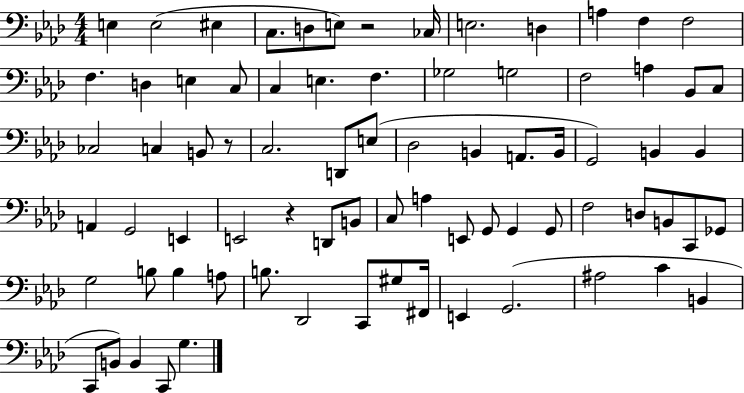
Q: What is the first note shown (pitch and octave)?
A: E3